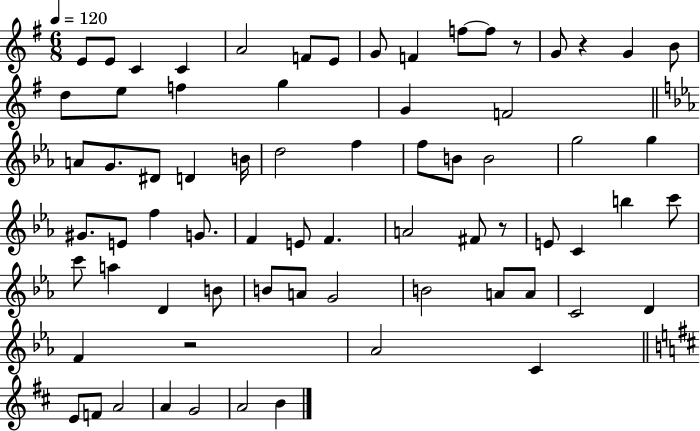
{
  \clef treble
  \numericTimeSignature
  \time 6/8
  \key g \major
  \tempo 4 = 120
  e'8 e'8 c'4 c'4 | a'2 f'8 e'8 | g'8 f'4 f''8~ f''8 r8 | g'8 r4 g'4 b'8 | \break d''8 e''8 f''4 g''4 | g'4 f'2 | \bar "||" \break \key ees \major a'8 g'8. dis'8 d'4 b'16 | d''2 f''4 | f''8 b'8 b'2 | g''2 g''4 | \break gis'8. e'8 f''4 g'8. | f'4 e'8 f'4. | a'2 fis'8 r8 | e'8 c'4 b''4 c'''8 | \break c'''8 a''4 d'4 b'8 | b'8 a'8 g'2 | b'2 a'8 a'8 | c'2 d'4 | \break f'4 r2 | aes'2 c'4 | \bar "||" \break \key d \major e'8 f'8 a'2 | a'4 g'2 | a'2 b'4 | \bar "|."
}